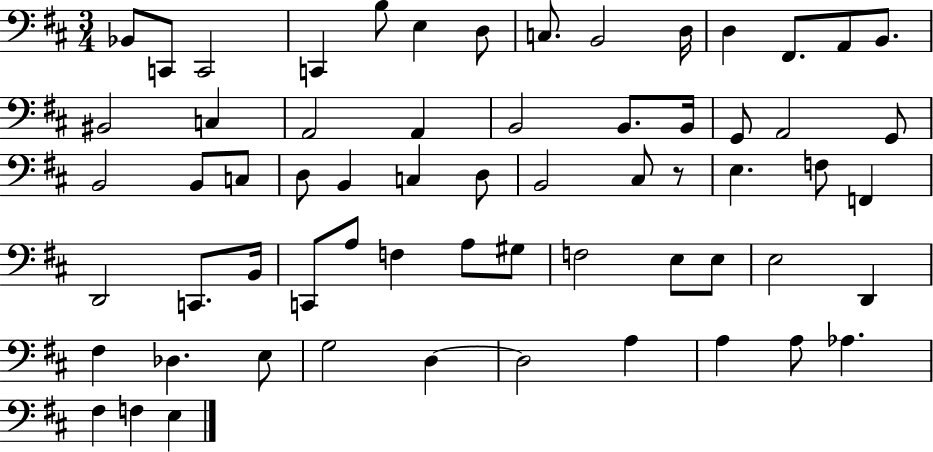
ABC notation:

X:1
T:
M:3/4
L:1/8
K:D clef=bass
_B,, =C,, =C,,4 | =C,,2 B, E,2 D, | =C,3/2 B,,4 D,/2 | D,2 F,,3/2 A,, B,,3/2 |
^B,,4 =C,2 | A,,4 A,,2 | B,,4 B,,3/2 B,,/2 | G,, A,,4 G,, |
B,,4 B,, =C, | D, B,,2 =C,2 D, | B,,4 C, z | E,3 =F, =F,,2 |
D,,4 =C,,3/2 B,,/2 | =C,, A, =F,2 A, ^G, | =F,4 E, E, | E,4 D,,2 |
F,2 _D,3 E, | G,4 D,2- | D,4 A,2 | A,2 A, _A,3 |
F,2 =F,2 E,2 |]